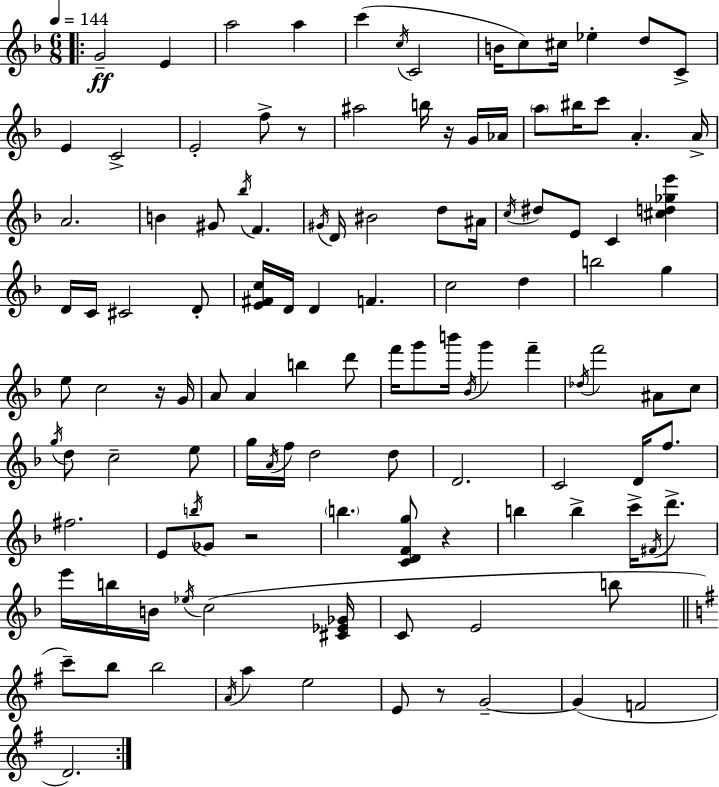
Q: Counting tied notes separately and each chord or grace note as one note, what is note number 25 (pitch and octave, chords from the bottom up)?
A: A4